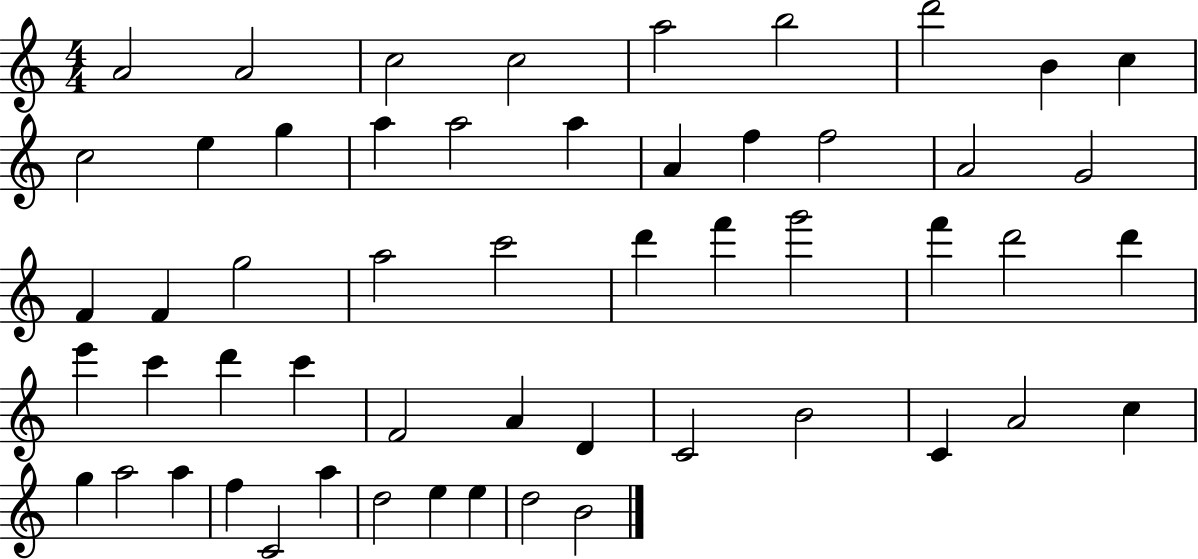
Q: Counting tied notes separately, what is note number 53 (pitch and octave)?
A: D5